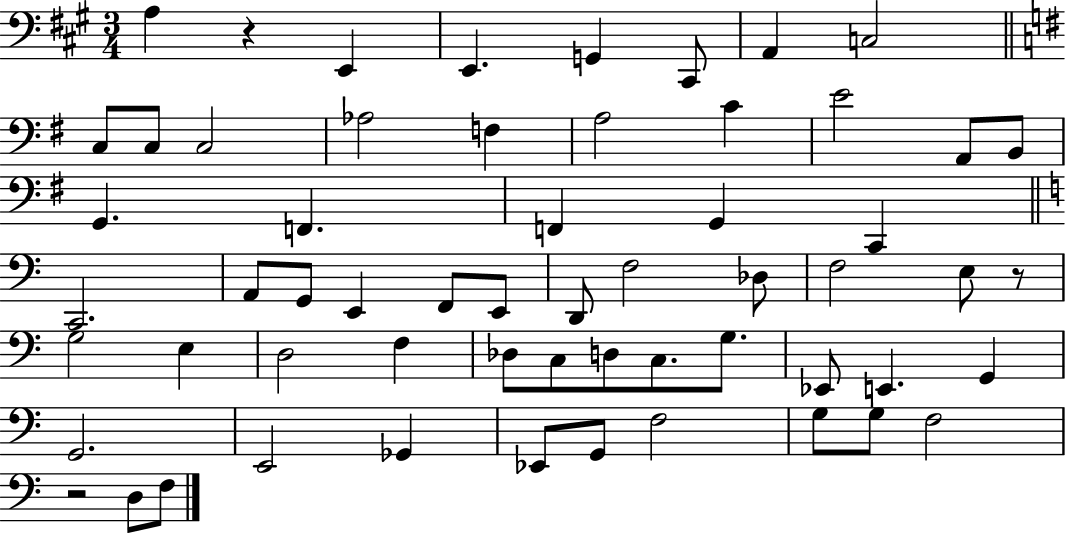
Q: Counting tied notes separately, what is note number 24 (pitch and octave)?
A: A2